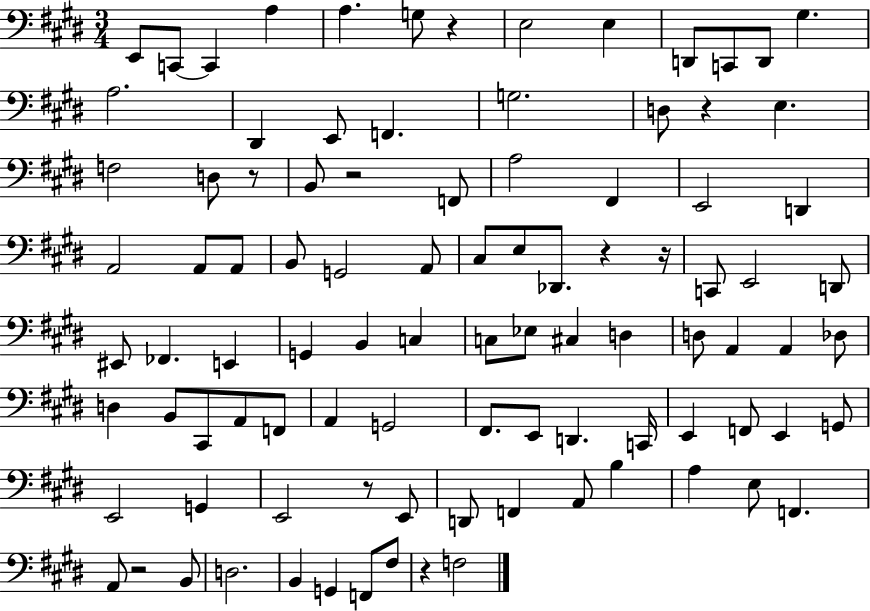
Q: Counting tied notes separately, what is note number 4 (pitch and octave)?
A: A3